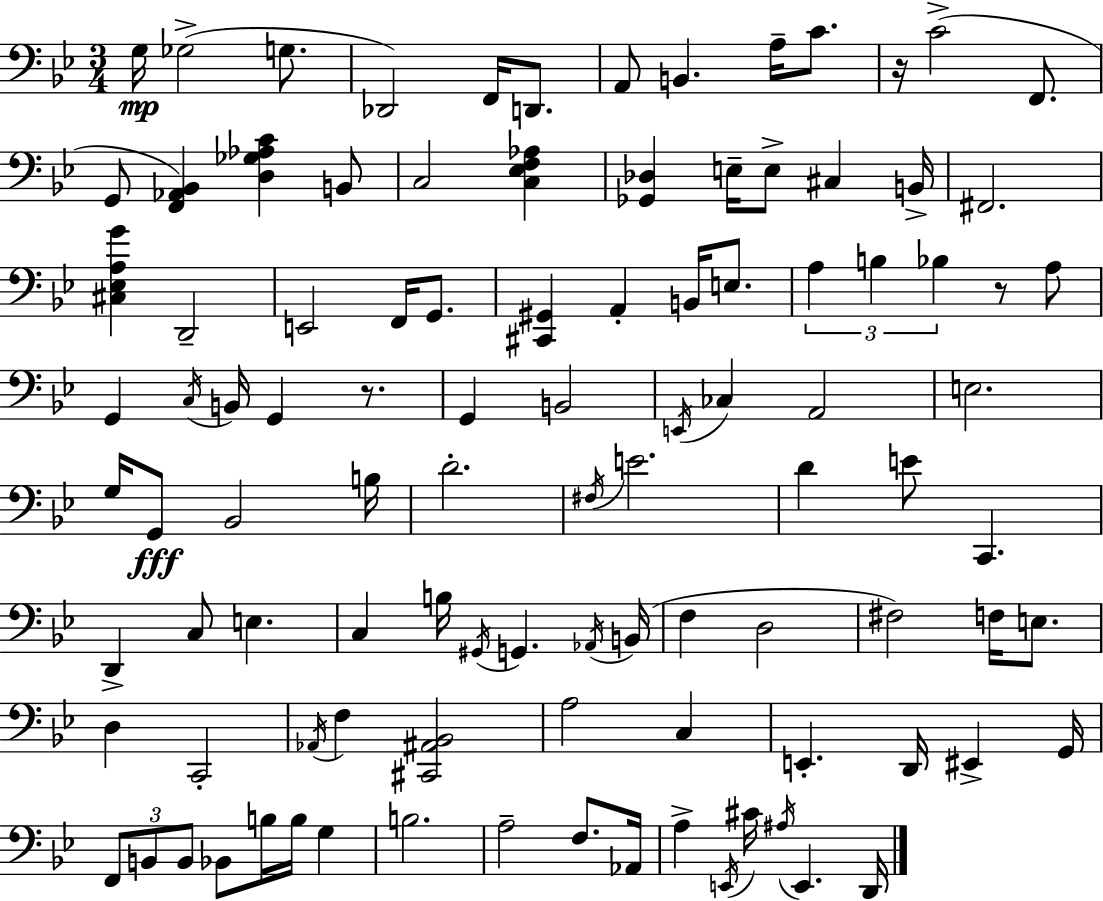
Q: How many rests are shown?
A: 3